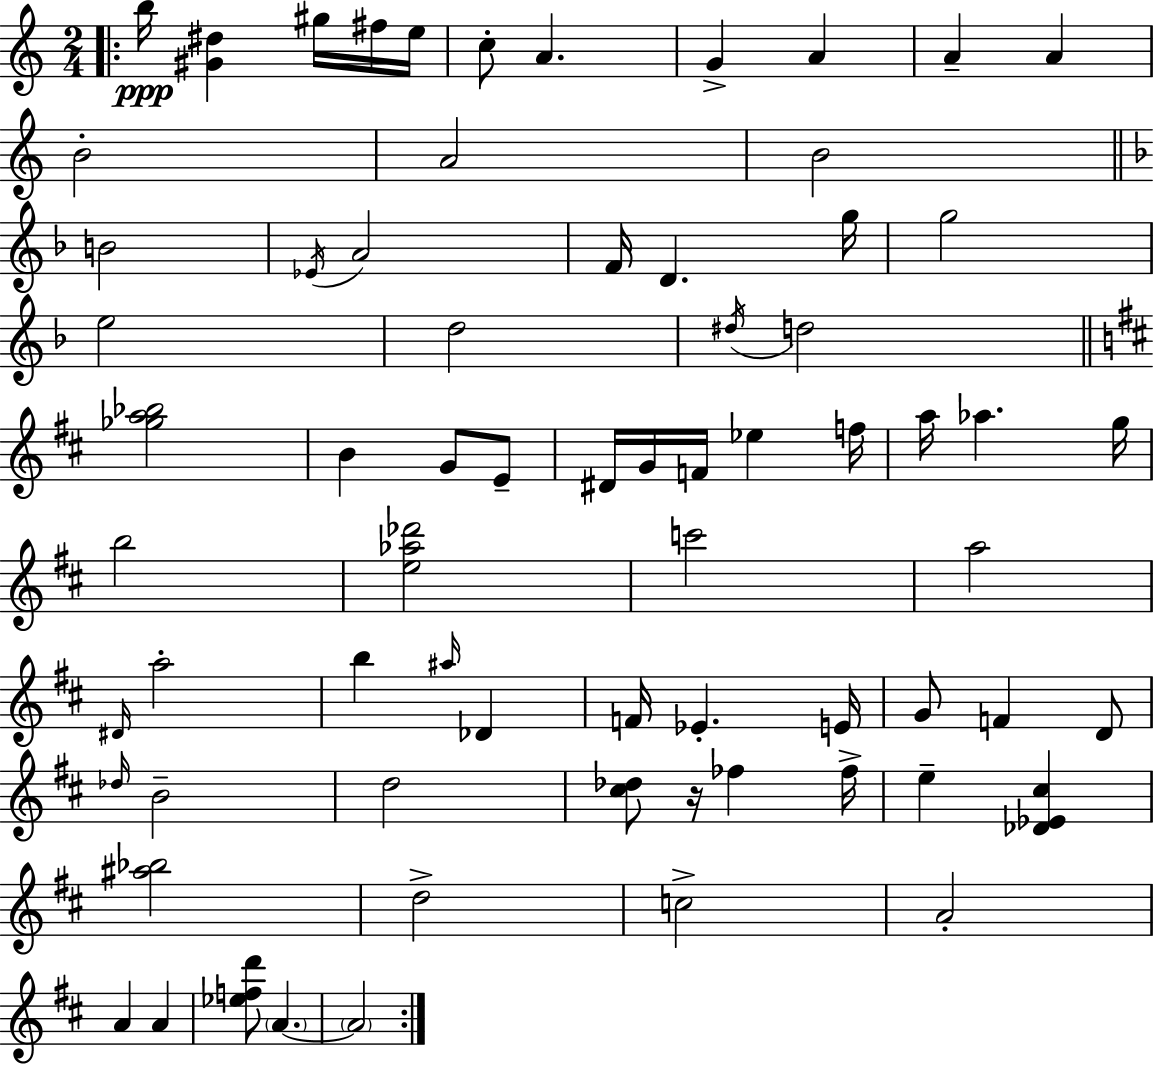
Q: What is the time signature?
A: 2/4